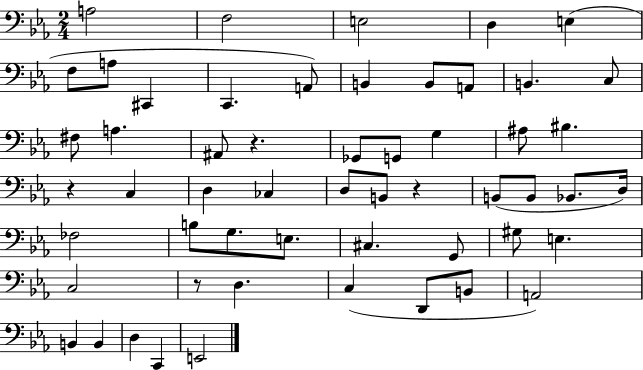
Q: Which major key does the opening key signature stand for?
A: Eb major